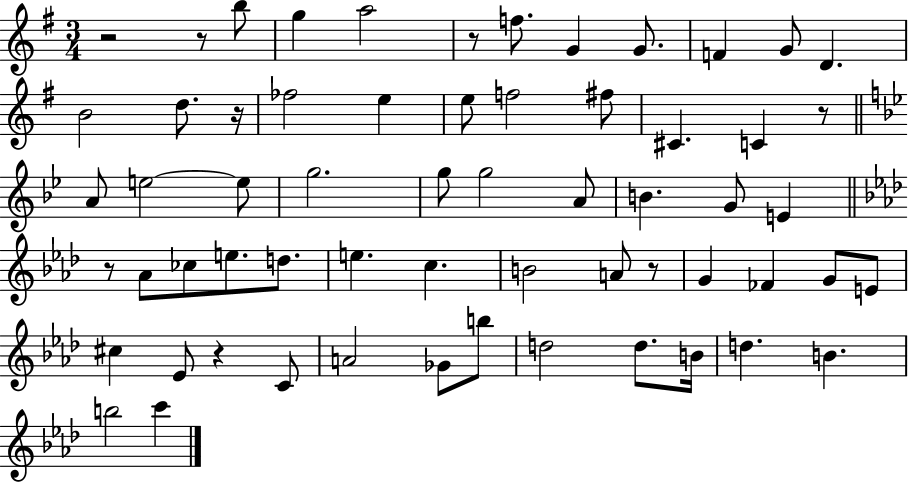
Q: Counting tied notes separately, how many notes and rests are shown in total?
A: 61